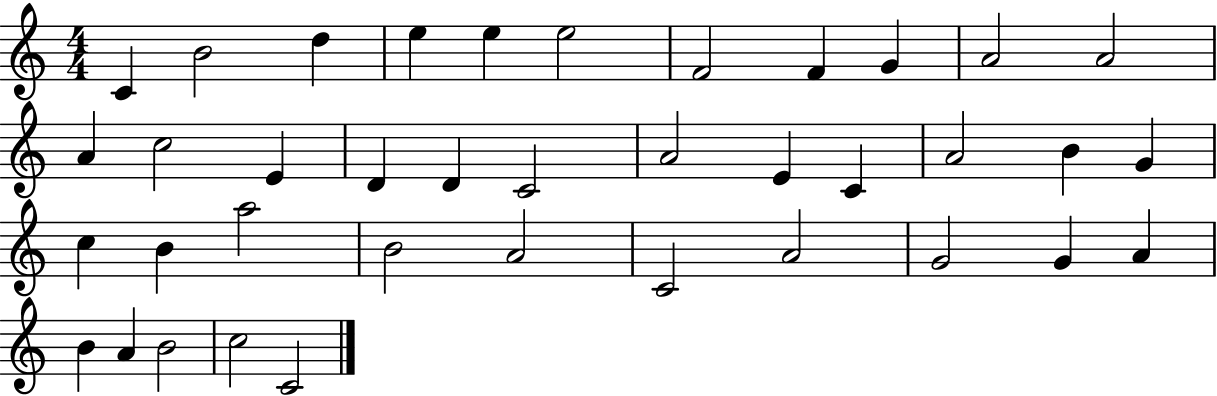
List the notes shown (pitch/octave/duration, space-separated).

C4/q B4/h D5/q E5/q E5/q E5/h F4/h F4/q G4/q A4/h A4/h A4/q C5/h E4/q D4/q D4/q C4/h A4/h E4/q C4/q A4/h B4/q G4/q C5/q B4/q A5/h B4/h A4/h C4/h A4/h G4/h G4/q A4/q B4/q A4/q B4/h C5/h C4/h